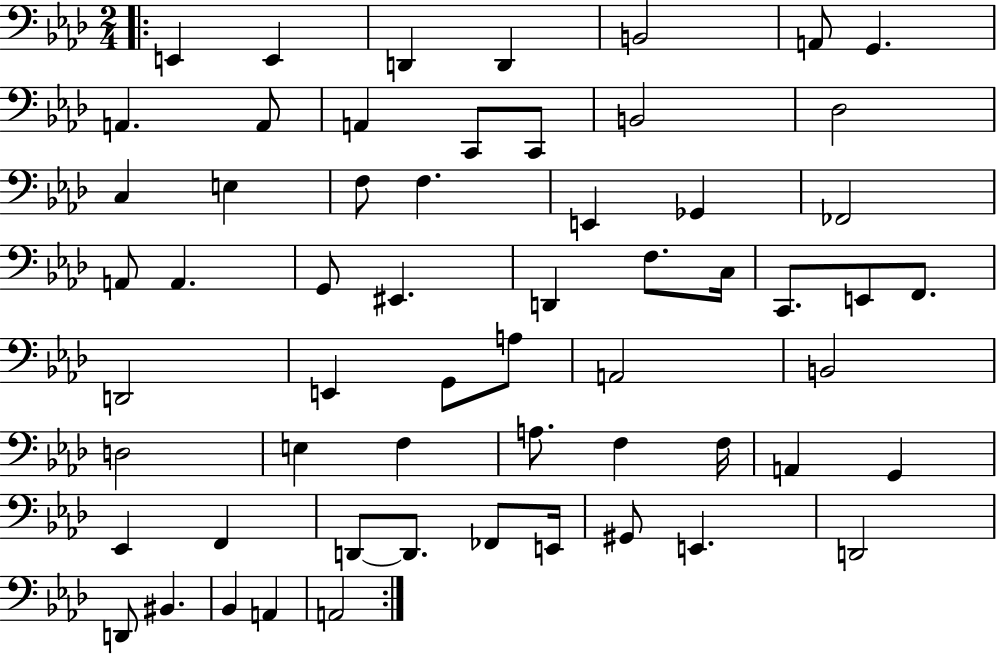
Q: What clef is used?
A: bass